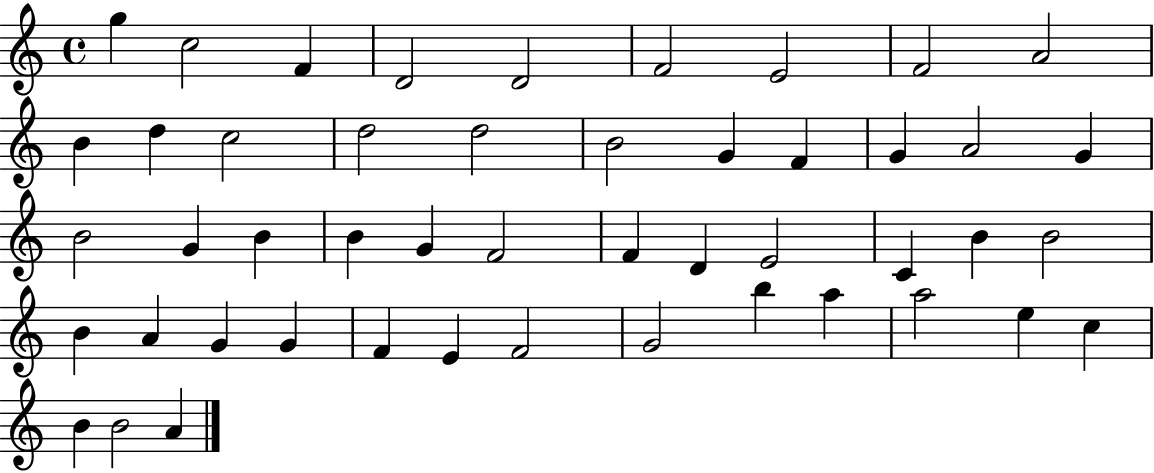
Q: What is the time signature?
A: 4/4